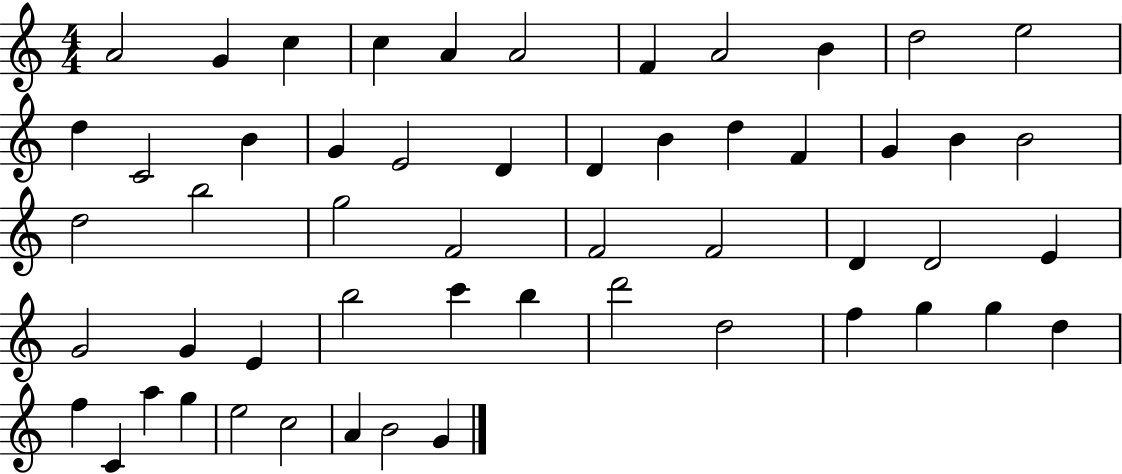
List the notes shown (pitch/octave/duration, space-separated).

A4/h G4/q C5/q C5/q A4/q A4/h F4/q A4/h B4/q D5/h E5/h D5/q C4/h B4/q G4/q E4/h D4/q D4/q B4/q D5/q F4/q G4/q B4/q B4/h D5/h B5/h G5/h F4/h F4/h F4/h D4/q D4/h E4/q G4/h G4/q E4/q B5/h C6/q B5/q D6/h D5/h F5/q G5/q G5/q D5/q F5/q C4/q A5/q G5/q E5/h C5/h A4/q B4/h G4/q